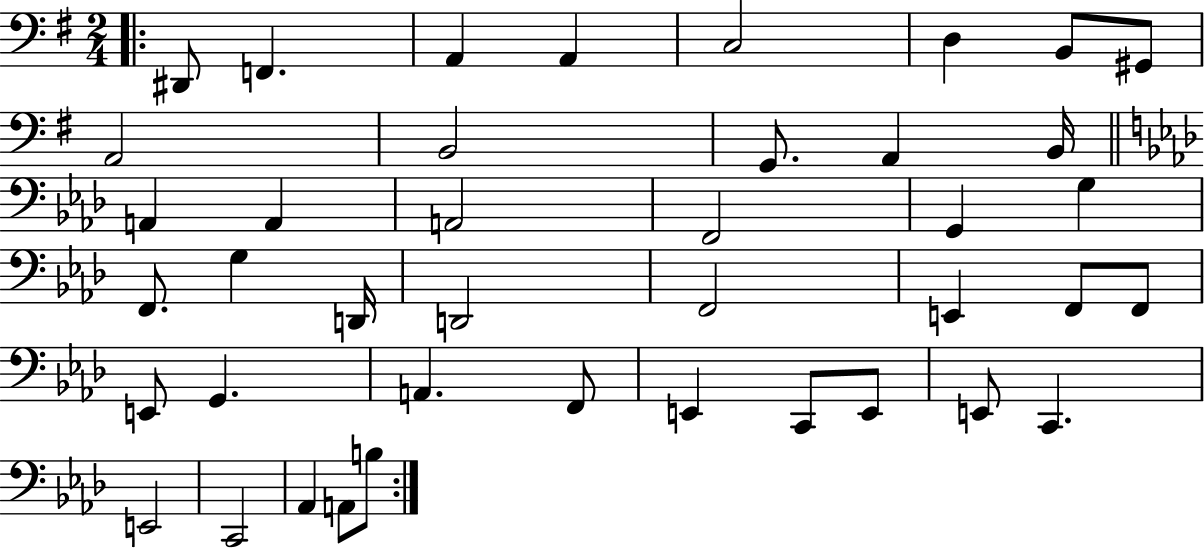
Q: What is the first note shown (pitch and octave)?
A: D#2